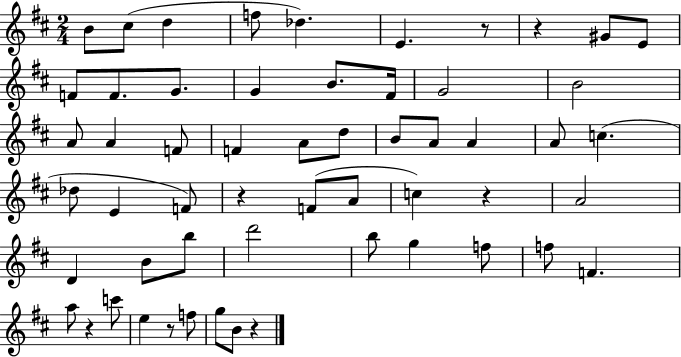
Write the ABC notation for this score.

X:1
T:
M:2/4
L:1/8
K:D
B (c d2 | =f _d3) | E3 z | z2 ^G E |
=F =F3/2 G3/2 | G2 B3/2 F/2 | G4 | B4 |
A A2 =F | =F2 A d | B A A2 | A (=c3 |
_d E2 =F) | z2 (=F A | =c2) z2 | A4 |
D2 B b | d'4 | b g2 =f | =f =F3 |
a z2 =c' | e2 z =f | g B z2 |]